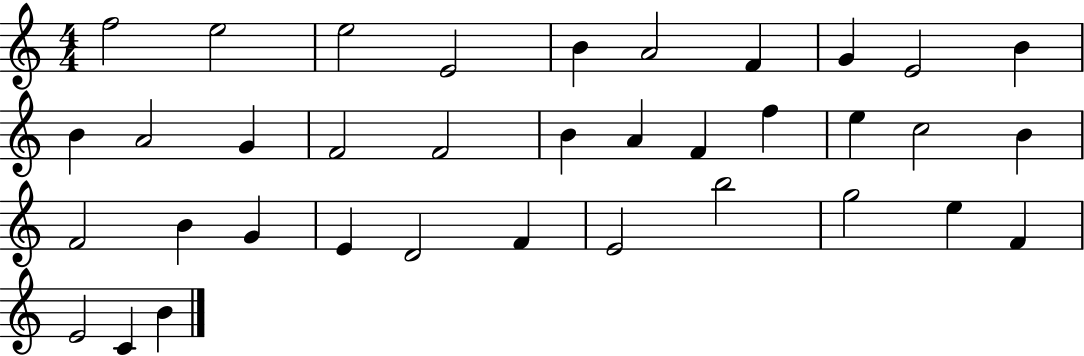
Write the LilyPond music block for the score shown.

{
  \clef treble
  \numericTimeSignature
  \time 4/4
  \key c \major
  f''2 e''2 | e''2 e'2 | b'4 a'2 f'4 | g'4 e'2 b'4 | \break b'4 a'2 g'4 | f'2 f'2 | b'4 a'4 f'4 f''4 | e''4 c''2 b'4 | \break f'2 b'4 g'4 | e'4 d'2 f'4 | e'2 b''2 | g''2 e''4 f'4 | \break e'2 c'4 b'4 | \bar "|."
}